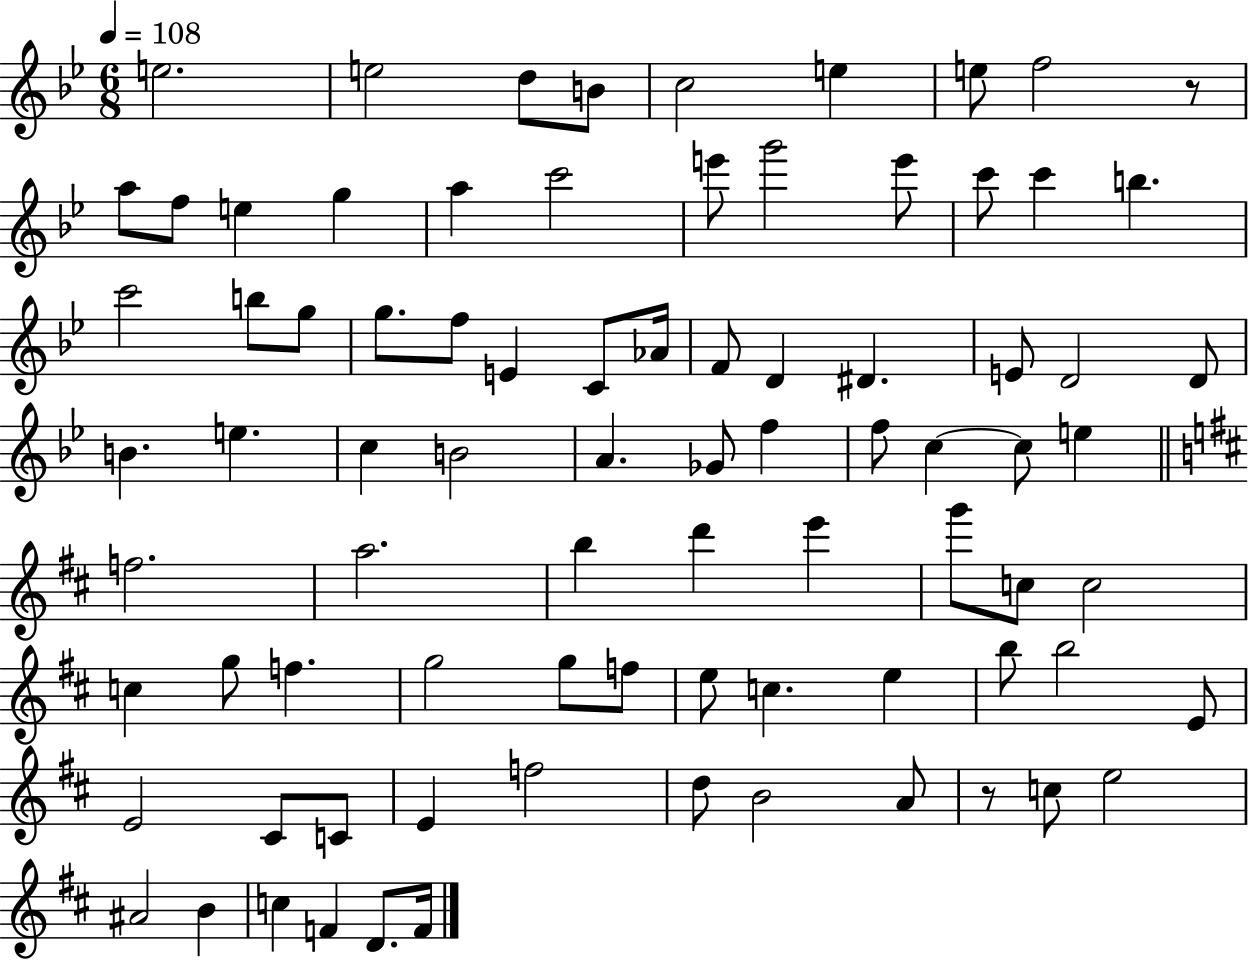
E5/h. E5/h D5/e B4/e C5/h E5/q E5/e F5/h R/e A5/e F5/e E5/q G5/q A5/q C6/h E6/e G6/h E6/e C6/e C6/q B5/q. C6/h B5/e G5/e G5/e. F5/e E4/q C4/e Ab4/s F4/e D4/q D#4/q. E4/e D4/h D4/e B4/q. E5/q. C5/q B4/h A4/q. Gb4/e F5/q F5/e C5/q C5/e E5/q F5/h. A5/h. B5/q D6/q E6/q G6/e C5/e C5/h C5/q G5/e F5/q. G5/h G5/e F5/e E5/e C5/q. E5/q B5/e B5/h E4/e E4/h C#4/e C4/e E4/q F5/h D5/e B4/h A4/e R/e C5/e E5/h A#4/h B4/q C5/q F4/q D4/e. F4/s